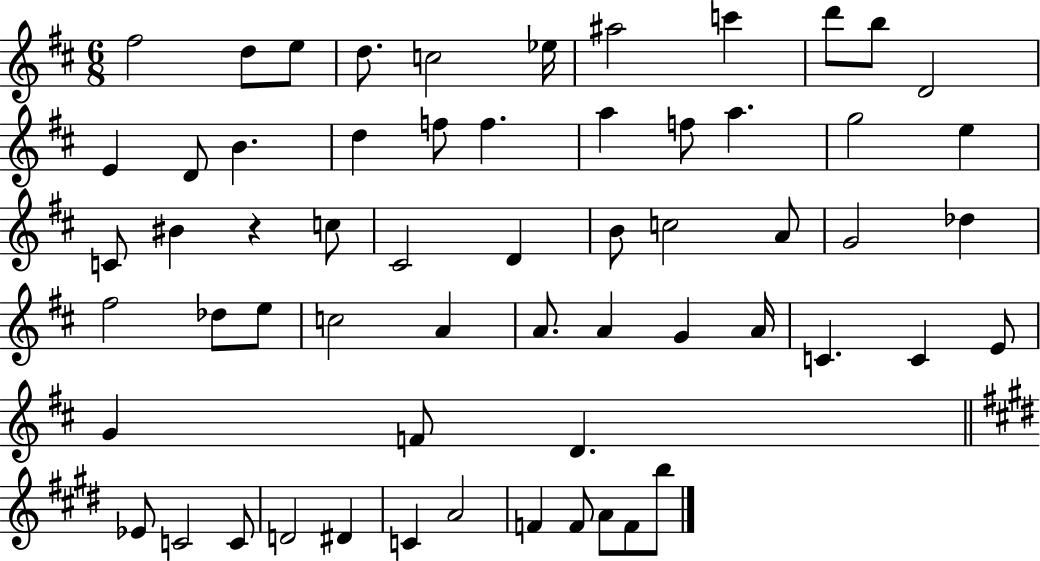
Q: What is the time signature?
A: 6/8